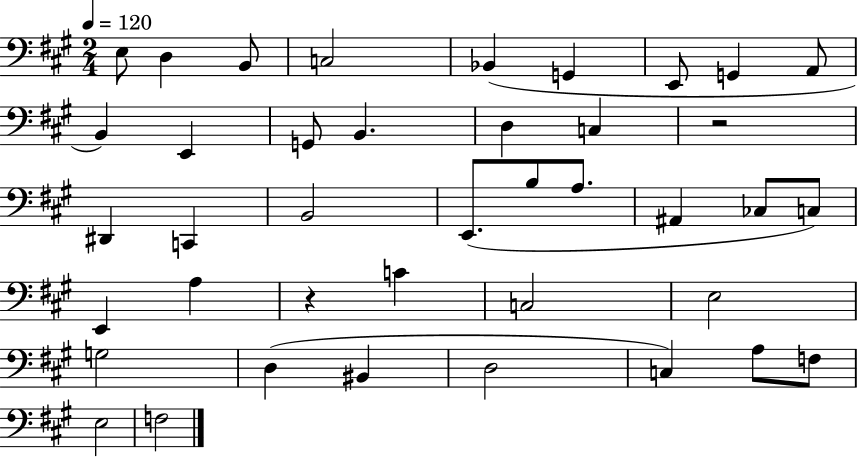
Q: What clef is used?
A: bass